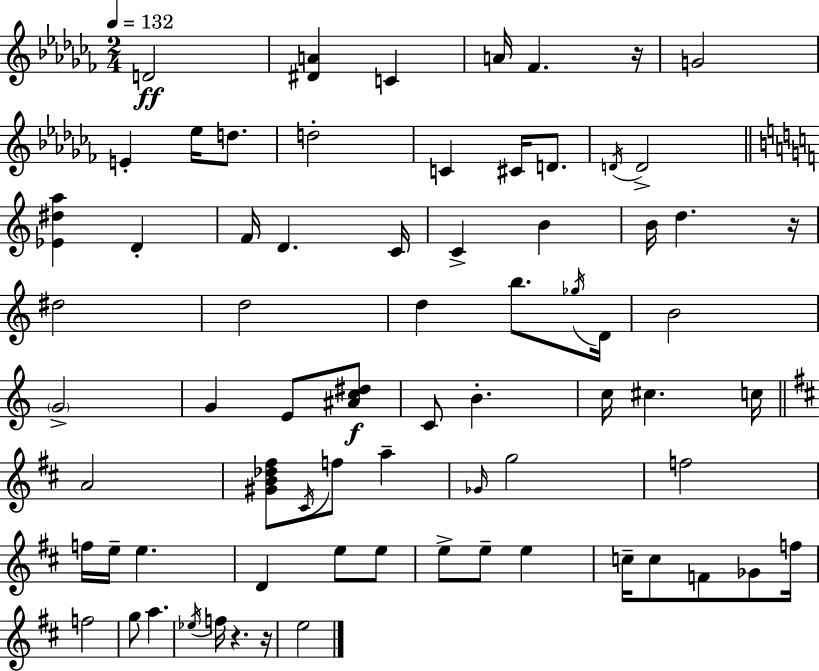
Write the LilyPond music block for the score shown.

{
  \clef treble
  \numericTimeSignature
  \time 2/4
  \key aes \minor
  \tempo 4 = 132
  d'2\ff | <dis' a'>4 c'4 | a'16 fes'4. r16 | g'2 | \break e'4-. ees''16 d''8. | d''2-. | c'4 cis'16 d'8. | \acciaccatura { d'16 } d'2-> | \break \bar "||" \break \key c \major <ees' dis'' a''>4 d'4-. | f'16 d'4. c'16 | c'4-> b'4 | b'16 d''4. r16 | \break dis''2 | d''2 | d''4 b''8. \acciaccatura { ges''16 } d'16 | b'2 | \break \parenthesize g'2-> | g'4 e'8 <ais' c'' dis''>8\f | c'8 b'4.-. | c''16 cis''4. c''16 | \break \bar "||" \break \key d \major a'2 | <gis' b' des'' fis''>8 \acciaccatura { cis'16 } f''8 a''4-- | \grace { ges'16 } g''2 | f''2 | \break f''16 e''16-- e''4. | d'4 e''8 e''8 | e''8-> e''8-- e''4 | c''16-- c''8 f'8 ges'8 f''16 | \break f''2 | g''8 a''4. | \acciaccatura { ees''16 } f''16 r4. r16 | e''2 | \break \bar "|."
}